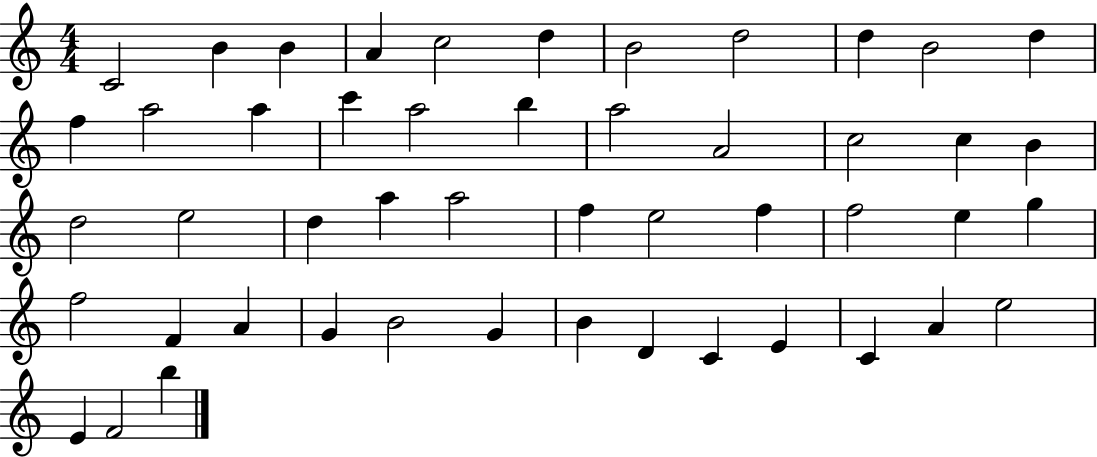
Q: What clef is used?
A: treble